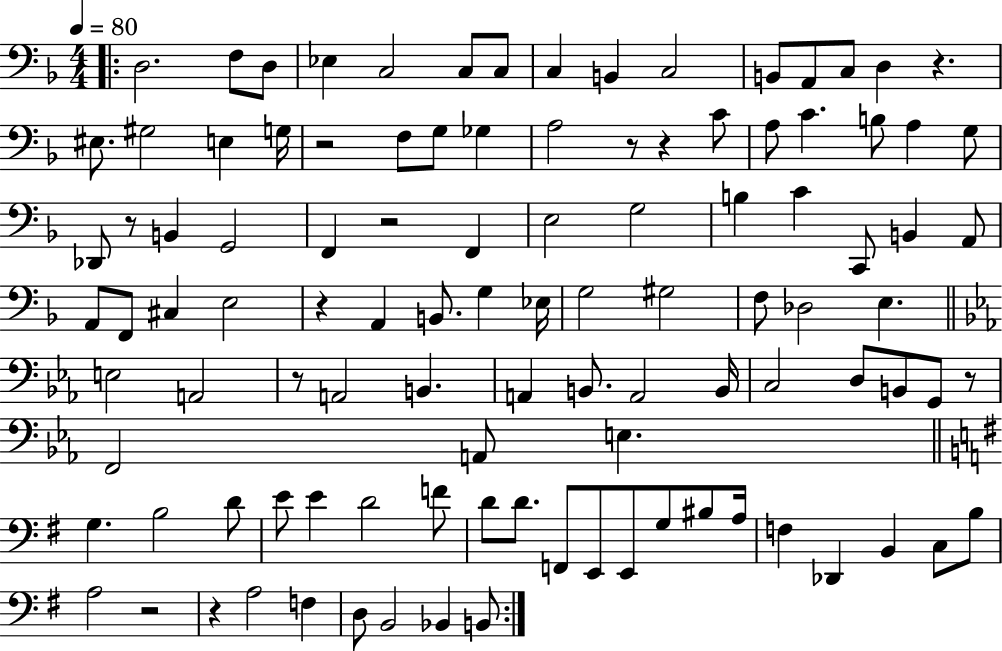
D3/h. F3/e D3/e Eb3/q C3/h C3/e C3/e C3/q B2/q C3/h B2/e A2/e C3/e D3/q R/q. E#3/e. G#3/h E3/q G3/s R/h F3/e G3/e Gb3/q A3/h R/e R/q C4/e A3/e C4/q. B3/e A3/q G3/e Db2/e R/e B2/q G2/h F2/q R/h F2/q E3/h G3/h B3/q C4/q C2/e B2/q A2/e A2/e F2/e C#3/q E3/h R/q A2/q B2/e. G3/q Eb3/s G3/h G#3/h F3/e Db3/h E3/q. E3/h A2/h R/e A2/h B2/q. A2/q B2/e. A2/h B2/s C3/h D3/e B2/e G2/e R/e F2/h A2/e E3/q. G3/q. B3/h D4/e E4/e E4/q D4/h F4/e D4/e D4/e. F2/e E2/e E2/e G3/e B#3/e A3/s F3/q Db2/q B2/q C3/e B3/e A3/h R/h R/q A3/h F3/q D3/e B2/h Bb2/q B2/e